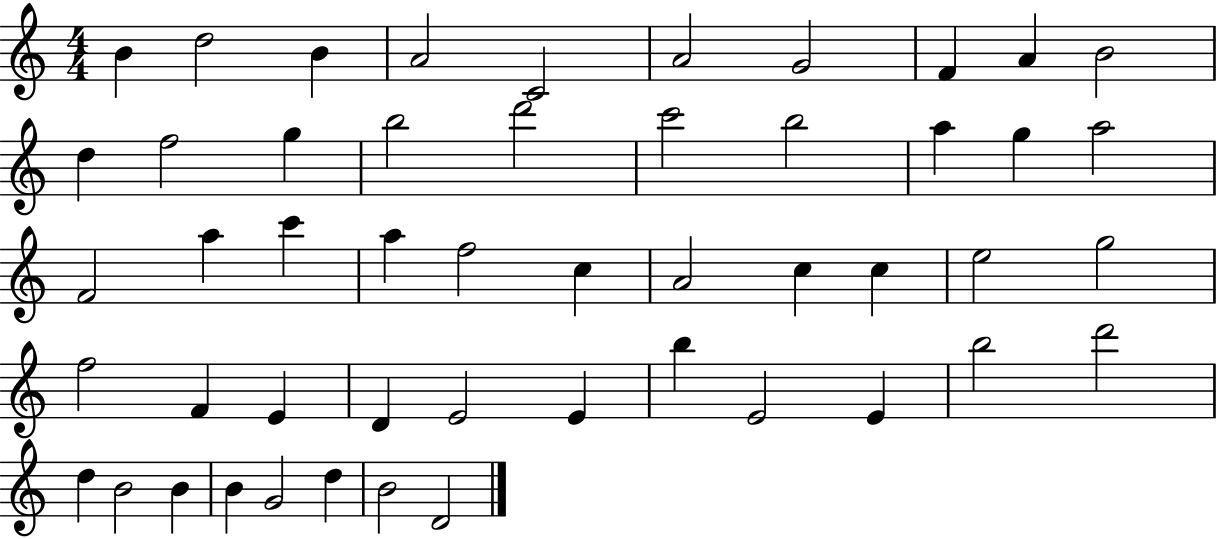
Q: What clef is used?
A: treble